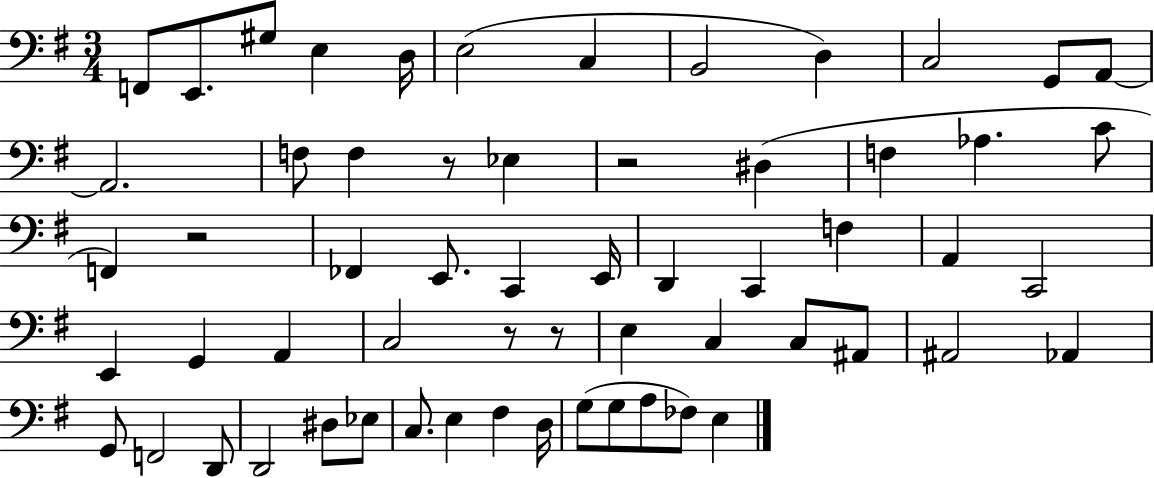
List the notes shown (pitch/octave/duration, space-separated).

F2/e E2/e. G#3/e E3/q D3/s E3/h C3/q B2/h D3/q C3/h G2/e A2/e A2/h. F3/e F3/q R/e Eb3/q R/h D#3/q F3/q Ab3/q. C4/e F2/q R/h Fb2/q E2/e. C2/q E2/s D2/q C2/q F3/q A2/q C2/h E2/q G2/q A2/q C3/h R/e R/e E3/q C3/q C3/e A#2/e A#2/h Ab2/q G2/e F2/h D2/e D2/h D#3/e Eb3/e C3/e. E3/q F#3/q D3/s G3/e G3/e A3/e Fb3/e E3/q